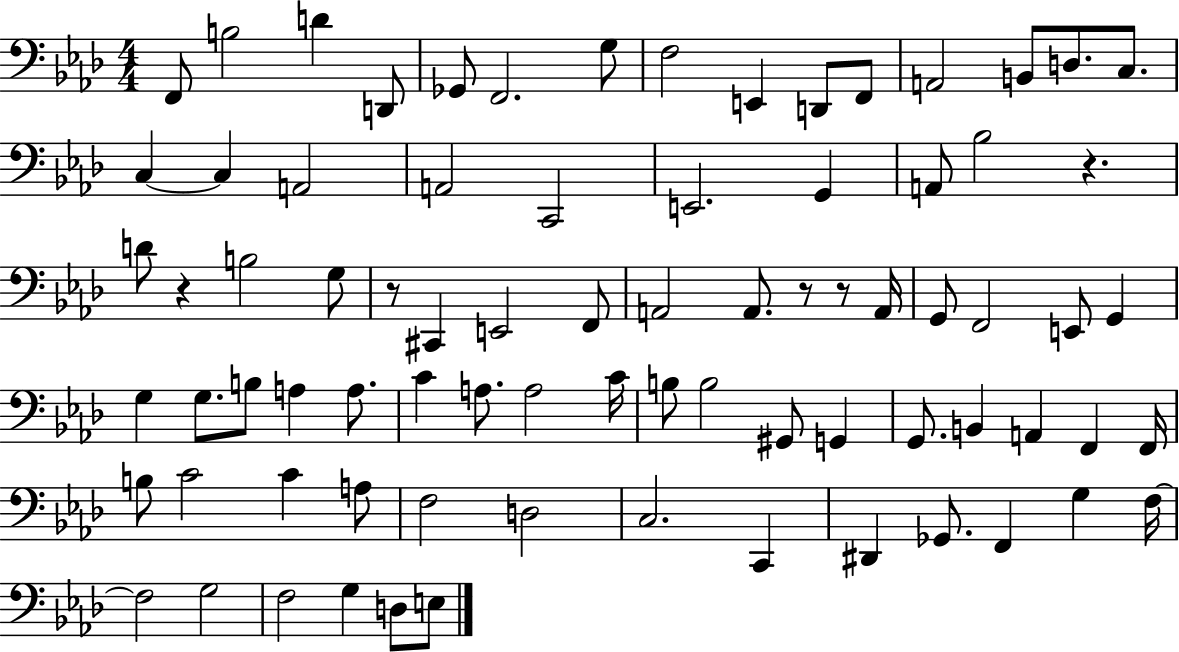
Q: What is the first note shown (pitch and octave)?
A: F2